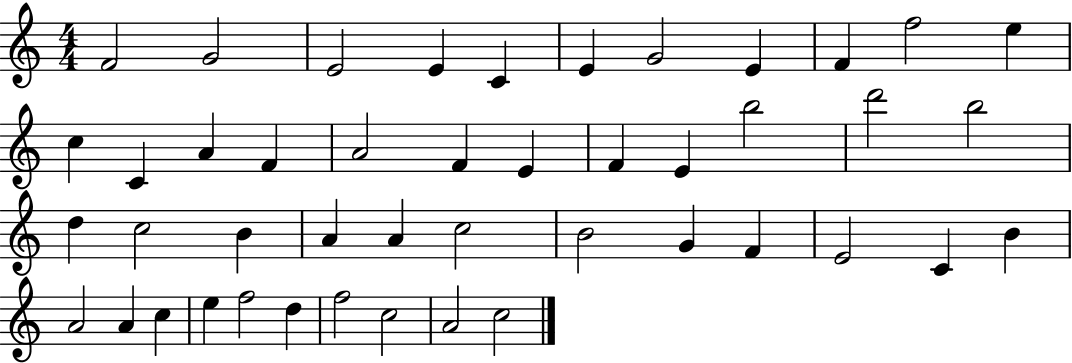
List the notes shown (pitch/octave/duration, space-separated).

F4/h G4/h E4/h E4/q C4/q E4/q G4/h E4/q F4/q F5/h E5/q C5/q C4/q A4/q F4/q A4/h F4/q E4/q F4/q E4/q B5/h D6/h B5/h D5/q C5/h B4/q A4/q A4/q C5/h B4/h G4/q F4/q E4/h C4/q B4/q A4/h A4/q C5/q E5/q F5/h D5/q F5/h C5/h A4/h C5/h